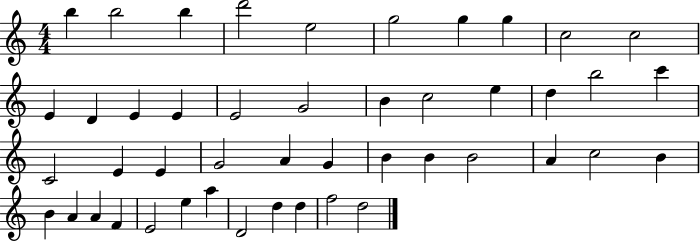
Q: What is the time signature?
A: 4/4